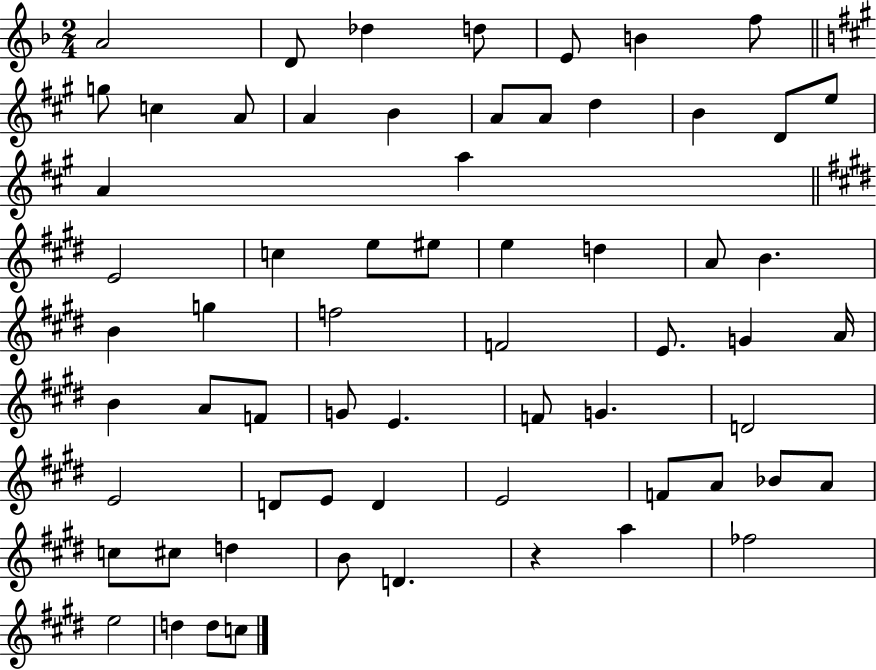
{
  \clef treble
  \numericTimeSignature
  \time 2/4
  \key f \major
  a'2 | d'8 des''4 d''8 | e'8 b'4 f''8 | \bar "||" \break \key a \major g''8 c''4 a'8 | a'4 b'4 | a'8 a'8 d''4 | b'4 d'8 e''8 | \break a'4 a''4 | \bar "||" \break \key e \major e'2 | c''4 e''8 eis''8 | e''4 d''4 | a'8 b'4. | \break b'4 g''4 | f''2 | f'2 | e'8. g'4 a'16 | \break b'4 a'8 f'8 | g'8 e'4. | f'8 g'4. | d'2 | \break e'2 | d'8 e'8 d'4 | e'2 | f'8 a'8 bes'8 a'8 | \break c''8 cis''8 d''4 | b'8 d'4. | r4 a''4 | fes''2 | \break e''2 | d''4 d''8 c''8 | \bar "|."
}